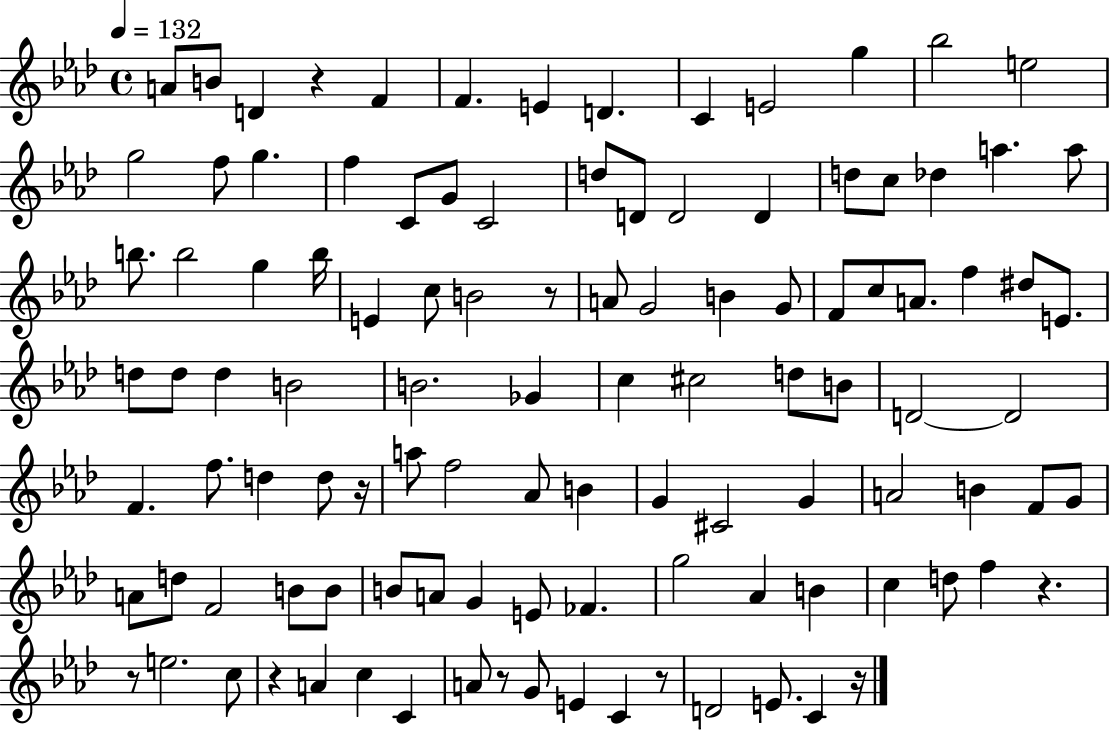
A4/e B4/e D4/q R/q F4/q F4/q. E4/q D4/q. C4/q E4/h G5/q Bb5/h E5/h G5/h F5/e G5/q. F5/q C4/e G4/e C4/h D5/e D4/e D4/h D4/q D5/e C5/e Db5/q A5/q. A5/e B5/e. B5/h G5/q B5/s E4/q C5/e B4/h R/e A4/e G4/h B4/q G4/e F4/e C5/e A4/e. F5/q D#5/e E4/e. D5/e D5/e D5/q B4/h B4/h. Gb4/q C5/q C#5/h D5/e B4/e D4/h D4/h F4/q. F5/e. D5/q D5/e R/s A5/e F5/h Ab4/e B4/q G4/q C#4/h G4/q A4/h B4/q F4/e G4/e A4/e D5/e F4/h B4/e B4/e B4/e A4/e G4/q E4/e Fb4/q. G5/h Ab4/q B4/q C5/q D5/e F5/q R/q. R/e E5/h. C5/e R/q A4/q C5/q C4/q A4/e R/e G4/e E4/q C4/q R/e D4/h E4/e. C4/q R/s